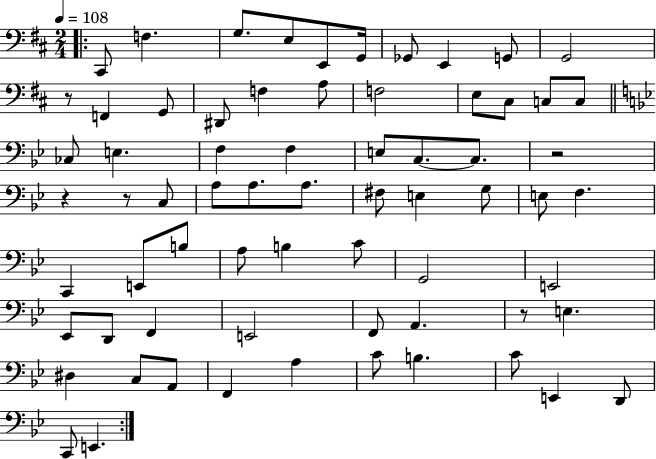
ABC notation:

X:1
T:
M:2/4
L:1/8
Q:1/4=108
K:D clef=bass
|: C,, =F,3 | G,3/2 E, E,, G,,/2 | _G,, E,,2 =G,, | G,,4 |
z =F,,2 G,, | ^D,, =F,2 A, | =F,4 | E, C, =C, =C, ||
K:Gm clef=bass
_C, =E,3 | F,2 F,2 | =E, C,3/2- C,3/2 | z4 |
z2 z C, | A, A,3/2 A,3/2 | ^F, =E,2 G, | =E, F,3 |
C,,2 =E,, =B, | A, =B,2 C | G,,4 | =E,,4 |
E,, D,, F,,2 | =E,,4 | F,, A,,3 | z =E,3 |
^D,2 C, A,, | F,,2 A,2 | C =B,3 | C =E,,2 D,, |
C,, =E,,3 :|